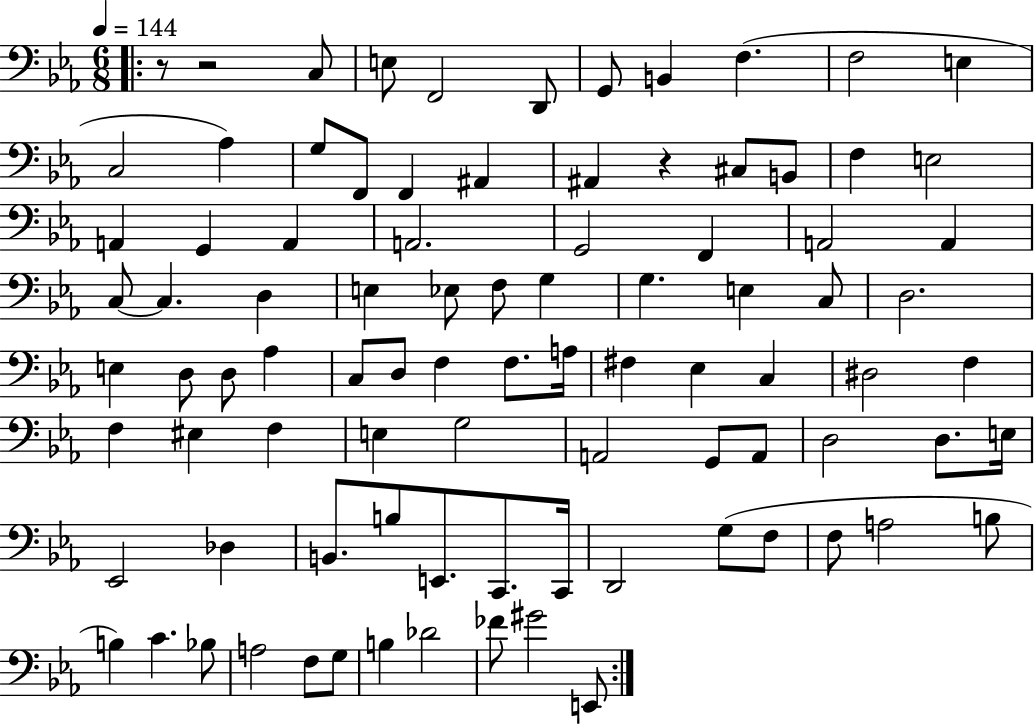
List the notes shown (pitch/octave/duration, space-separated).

R/e R/h C3/e E3/e F2/h D2/e G2/e B2/q F3/q. F3/h E3/q C3/h Ab3/q G3/e F2/e F2/q A#2/q A#2/q R/q C#3/e B2/e F3/q E3/h A2/q G2/q A2/q A2/h. G2/h F2/q A2/h A2/q C3/e C3/q. D3/q E3/q Eb3/e F3/e G3/q G3/q. E3/q C3/e D3/h. E3/q D3/e D3/e Ab3/q C3/e D3/e F3/q F3/e. A3/s F#3/q Eb3/q C3/q D#3/h F3/q F3/q E#3/q F3/q E3/q G3/h A2/h G2/e A2/e D3/h D3/e. E3/s Eb2/h Db3/q B2/e. B3/e E2/e. C2/e. C2/s D2/h G3/e F3/e F3/e A3/h B3/e B3/q C4/q. Bb3/e A3/h F3/e G3/e B3/q Db4/h Fb4/e G#4/h E2/e